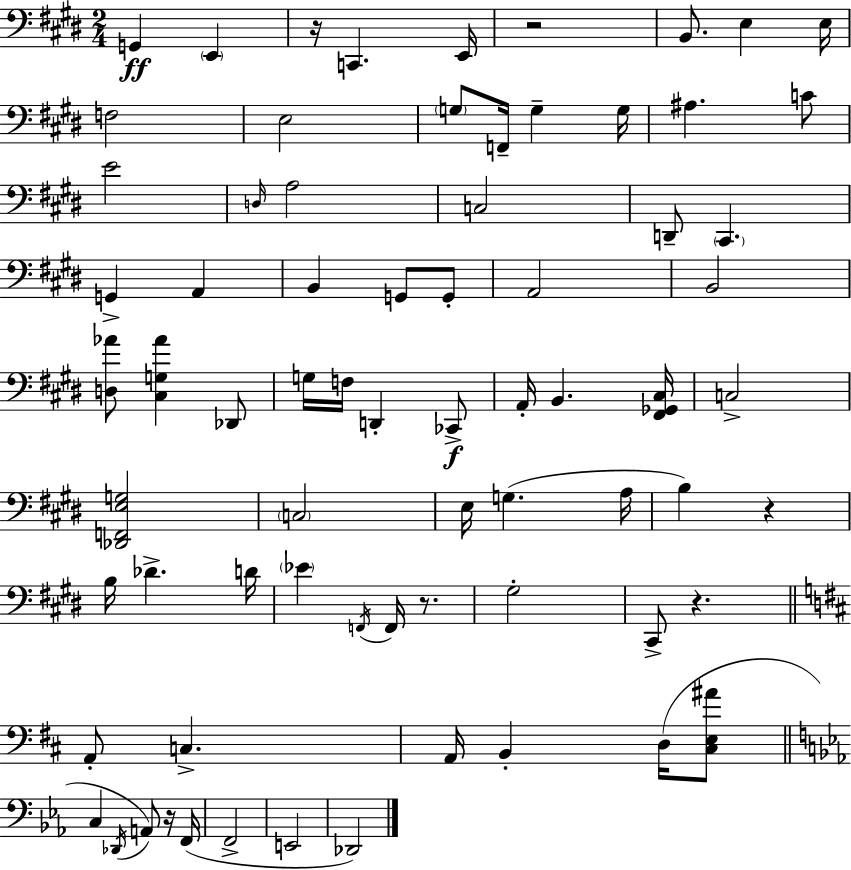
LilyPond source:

{
  \clef bass
  \numericTimeSignature
  \time 2/4
  \key e \major
  g,4\ff \parenthesize e,4 | r16 c,4. e,16 | r2 | b,8. e4 e16 | \break f2 | e2 | \parenthesize g8 f,16-- g4-- g16 | ais4. c'8 | \break e'2 | \grace { d16 } a2 | c2 | d,8-- \parenthesize cis,4. | \break g,4-> a,4 | b,4 g,8 g,8-. | a,2 | b,2 | \break <d aes'>8 <cis g aes'>4 des,8 | g16 f16 d,4-. ces,8->\f | a,16-. b,4. <fis, ges, cis>16 | c2-> | \break <des, f, e g>2 | \parenthesize c2 | e16 g4.( a16 | b4) r4 | \break b16 des'4.-> d'16 | \parenthesize ees'4 \acciaccatura { f,16 } f,16 r8. | gis2-. | cis,8-> r4. | \break \bar "||" \break \key b \minor a,8-. c4.-> | a,16 b,4-. d16( <cis e ais'>8 | \bar "||" \break \key c \minor c4 \acciaccatura { des,16 }) a,8 r16 f,16( | f,2-> | e,2 | des,2) | \break \bar "|."
}